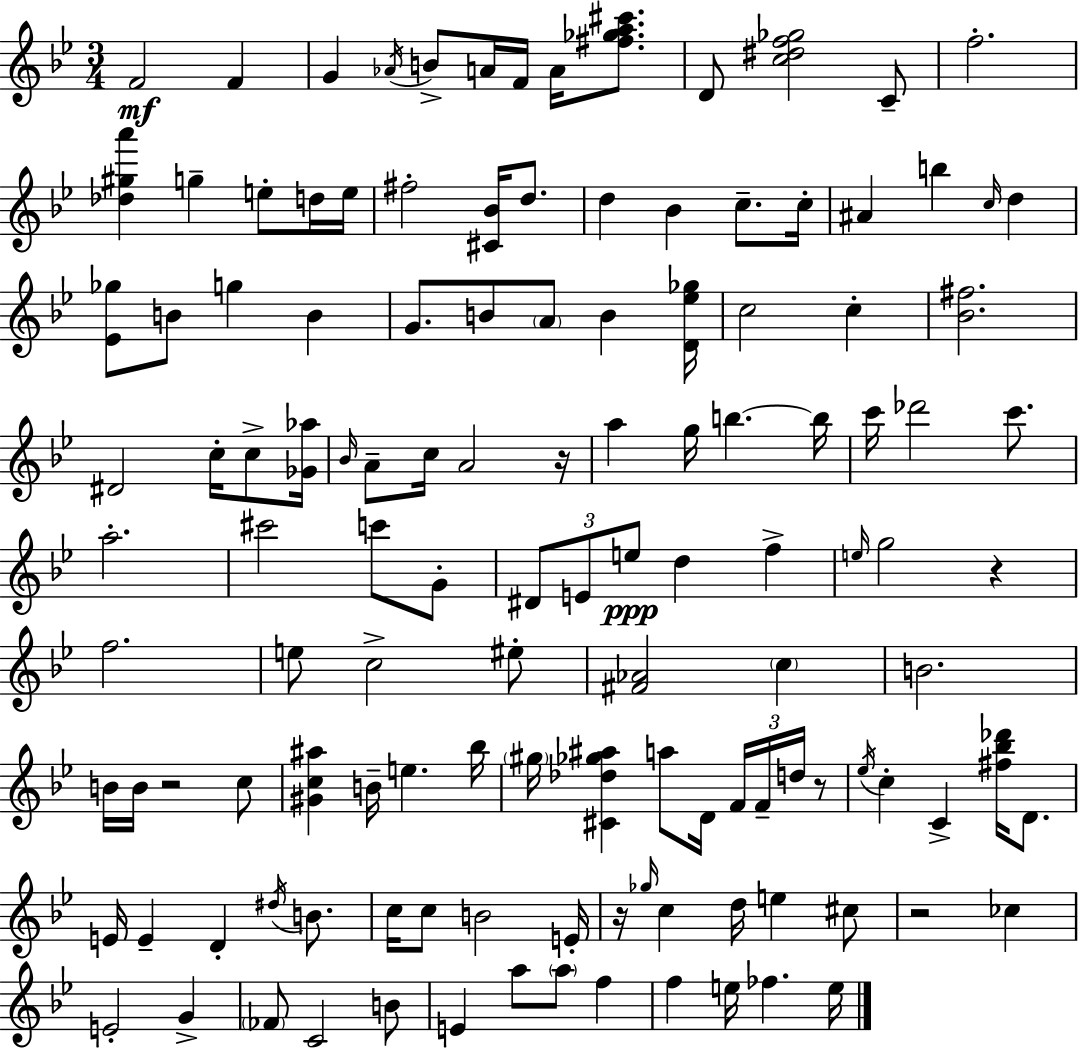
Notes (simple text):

F4/h F4/q G4/q {Ab4/s} B4/e A4/s F4/s A4/s [F#5,Gb5,A5,C#6]/e. D4/e [C5,D#5,F5,Gb5]/h C4/e F5/h. [Db5,G#5,A6]/q G5/q E5/e D5/s E5/s F#5/h [C#4,Bb4]/s D5/e. D5/q Bb4/q C5/e. C5/s A#4/q B5/q {C5/s} D5/q [Eb4,Gb5]/e B4/e G5/q B4/q G4/e. B4/e A4/e B4/q [D4,Eb5,Gb5]/s C5/h C5/q [Bb4,F#5]/h. D#4/h C5/s C5/e [Gb4,Ab5]/s {Bb4/s} A4/e C5/s A4/h R/s A5/q G5/s B5/q. B5/s C6/s Db6/h C6/e. A5/h. C#6/h C6/e G4/e 3(D#4/e E4/e E5/e) D5/q F5/q {E5/s} G5/h R/q F5/h. E5/e C5/h E#5/e [F#4,Ab4]/h C5/q B4/h. B4/s B4/s R/h C5/e [G#4,C5,A#5]/q B4/s E5/q. Bb5/s G#5/s [C#4,Db5,Gb5,A#5]/q A5/e D4/s 3(F4/s F4/s D5/s) R/e {Eb5/s} C5/q C4/q [F#5,Bb5,Db6]/s D4/e. E4/s E4/q D4/q {D#5/s} B4/e. C5/s C5/e B4/h E4/s R/s {Gb5/s} C5/q D5/s E5/q C#5/e R/h Cb5/q E4/h G4/q Fb4/e C4/h B4/e E4/q A5/e A5/e F5/q F5/q E5/s Fb5/q. E5/s